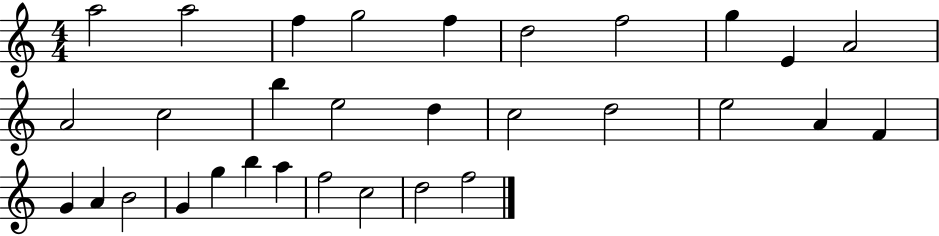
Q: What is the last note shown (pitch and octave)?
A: F5